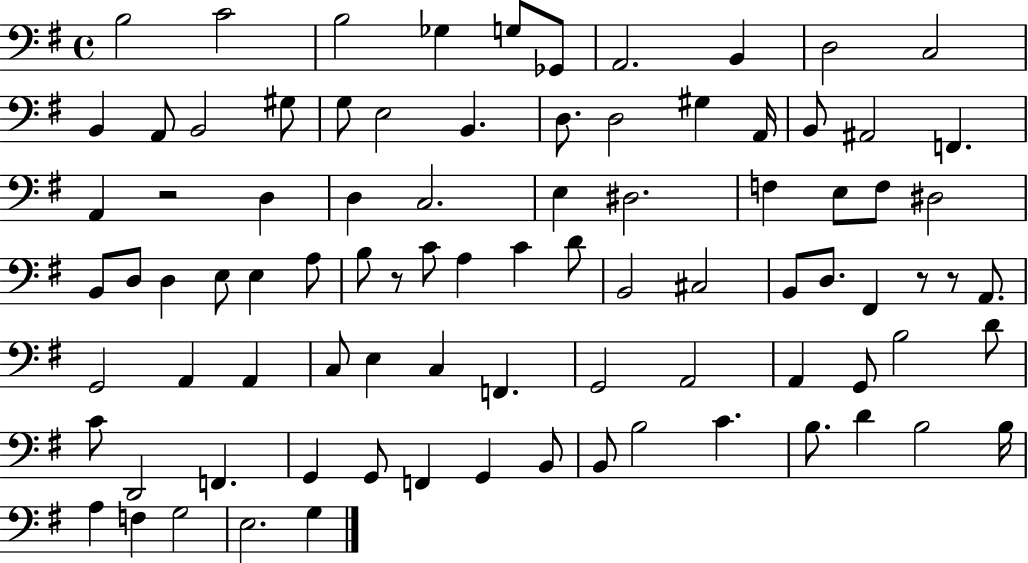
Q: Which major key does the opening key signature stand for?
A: G major